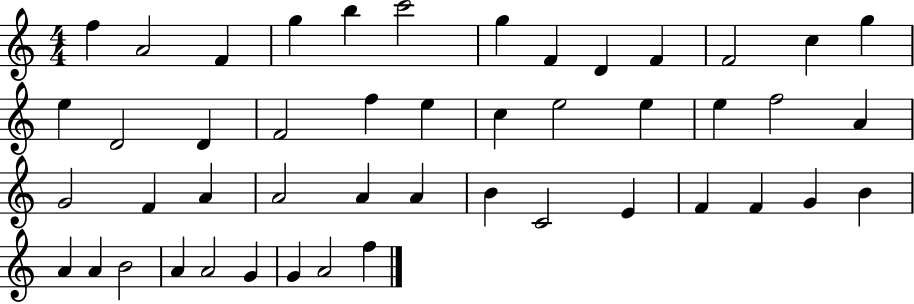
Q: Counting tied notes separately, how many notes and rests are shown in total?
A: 47